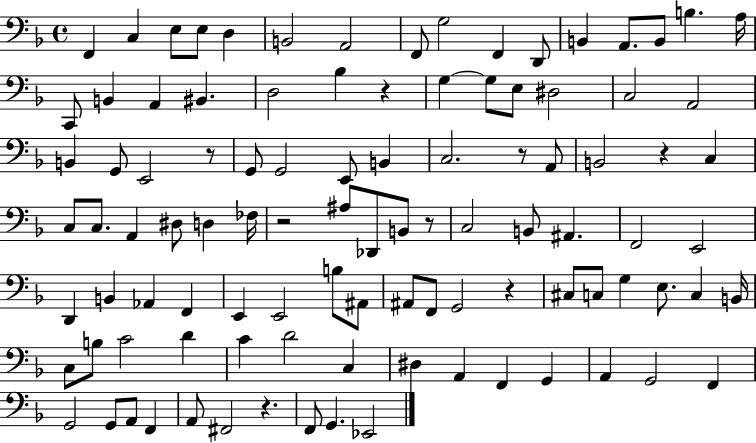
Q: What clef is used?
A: bass